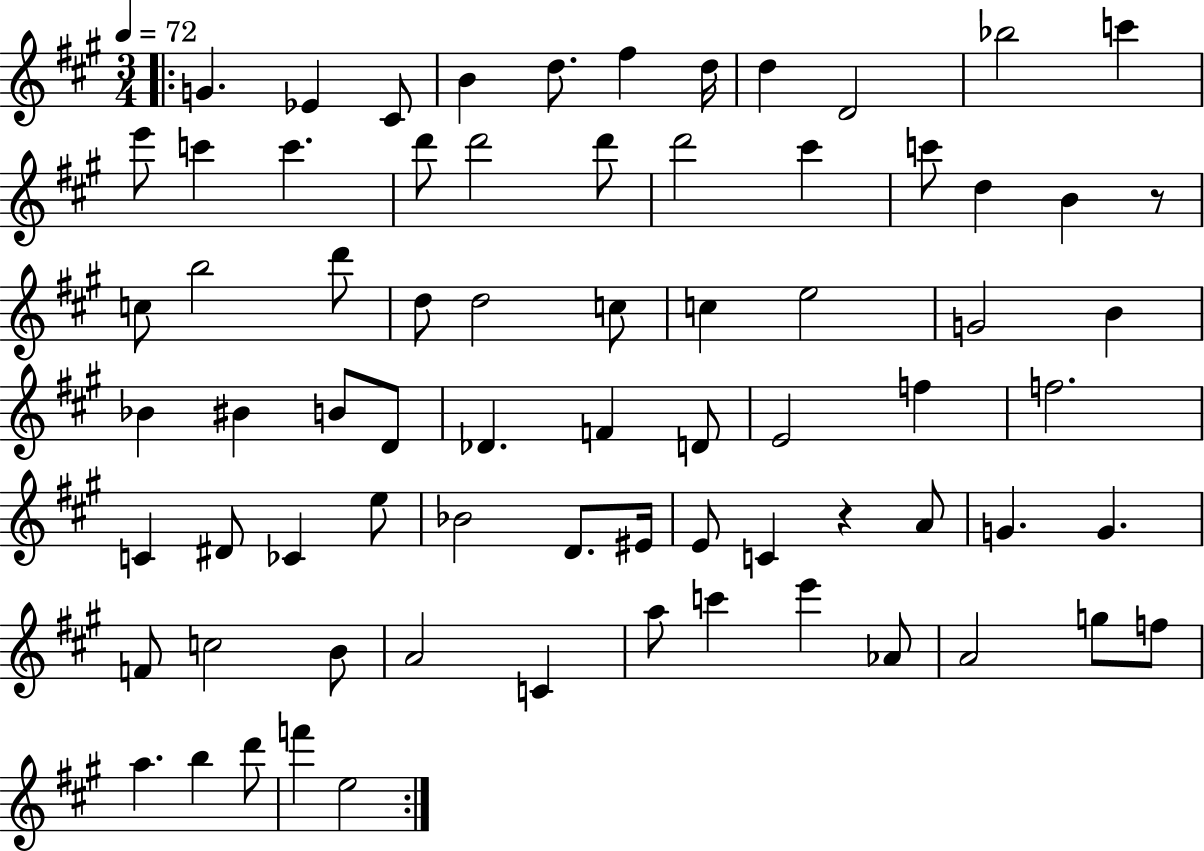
G4/q. Eb4/q C#4/e B4/q D5/e. F#5/q D5/s D5/q D4/h Bb5/h C6/q E6/e C6/q C6/q. D6/e D6/h D6/e D6/h C#6/q C6/e D5/q B4/q R/e C5/e B5/h D6/e D5/e D5/h C5/e C5/q E5/h G4/h B4/q Bb4/q B#4/q B4/e D4/e Db4/q. F4/q D4/e E4/h F5/q F5/h. C4/q D#4/e Cb4/q E5/e Bb4/h D4/e. E#4/s E4/e C4/q R/q A4/e G4/q. G4/q. F4/e C5/h B4/e A4/h C4/q A5/e C6/q E6/q Ab4/e A4/h G5/e F5/e A5/q. B5/q D6/e F6/q E5/h